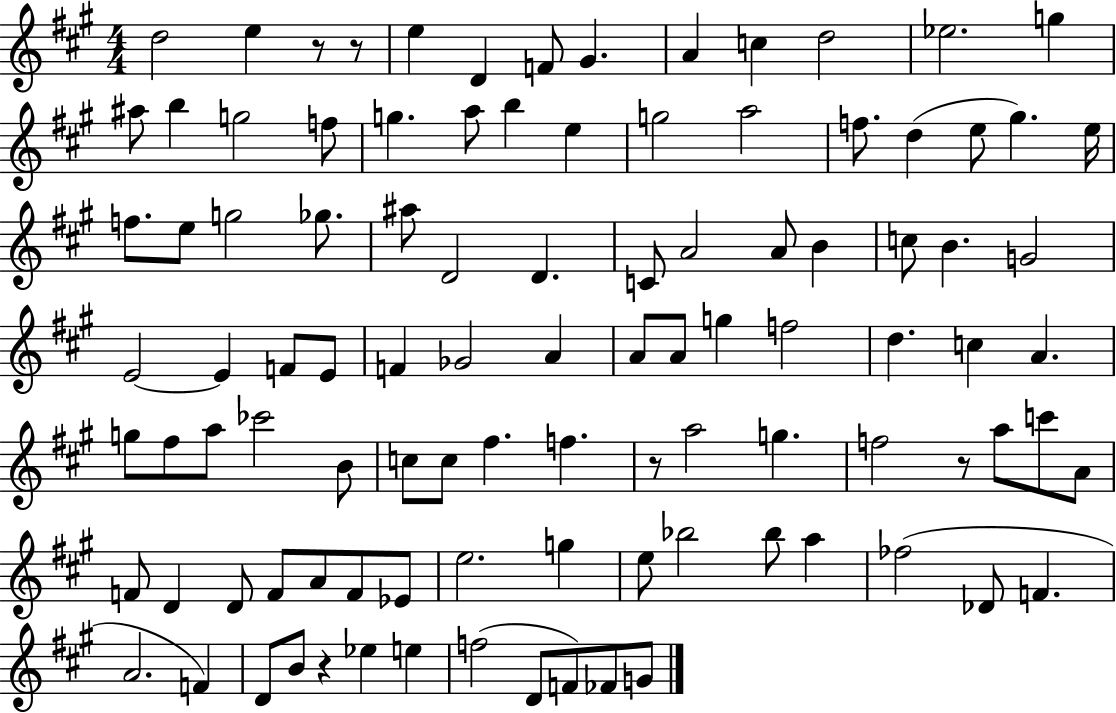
D5/h E5/q R/e R/e E5/q D4/q F4/e G#4/q. A4/q C5/q D5/h Eb5/h. G5/q A#5/e B5/q G5/h F5/e G5/q. A5/e B5/q E5/q G5/h A5/h F5/e. D5/q E5/e G#5/q. E5/s F5/e. E5/e G5/h Gb5/e. A#5/e D4/h D4/q. C4/e A4/h A4/e B4/q C5/e B4/q. G4/h E4/h E4/q F4/e E4/e F4/q Gb4/h A4/q A4/e A4/e G5/q F5/h D5/q. C5/q A4/q. G5/e F#5/e A5/e Cb6/h B4/e C5/e C5/e F#5/q. F5/q. R/e A5/h G5/q. F5/h R/e A5/e C6/e A4/e F4/e D4/q D4/e F4/e A4/e F4/e Eb4/e E5/h. G5/q E5/e Bb5/h Bb5/e A5/q Fb5/h Db4/e F4/q. A4/h. F4/q D4/e B4/e R/q Eb5/q E5/q F5/h D4/e F4/e Fb4/e G4/e